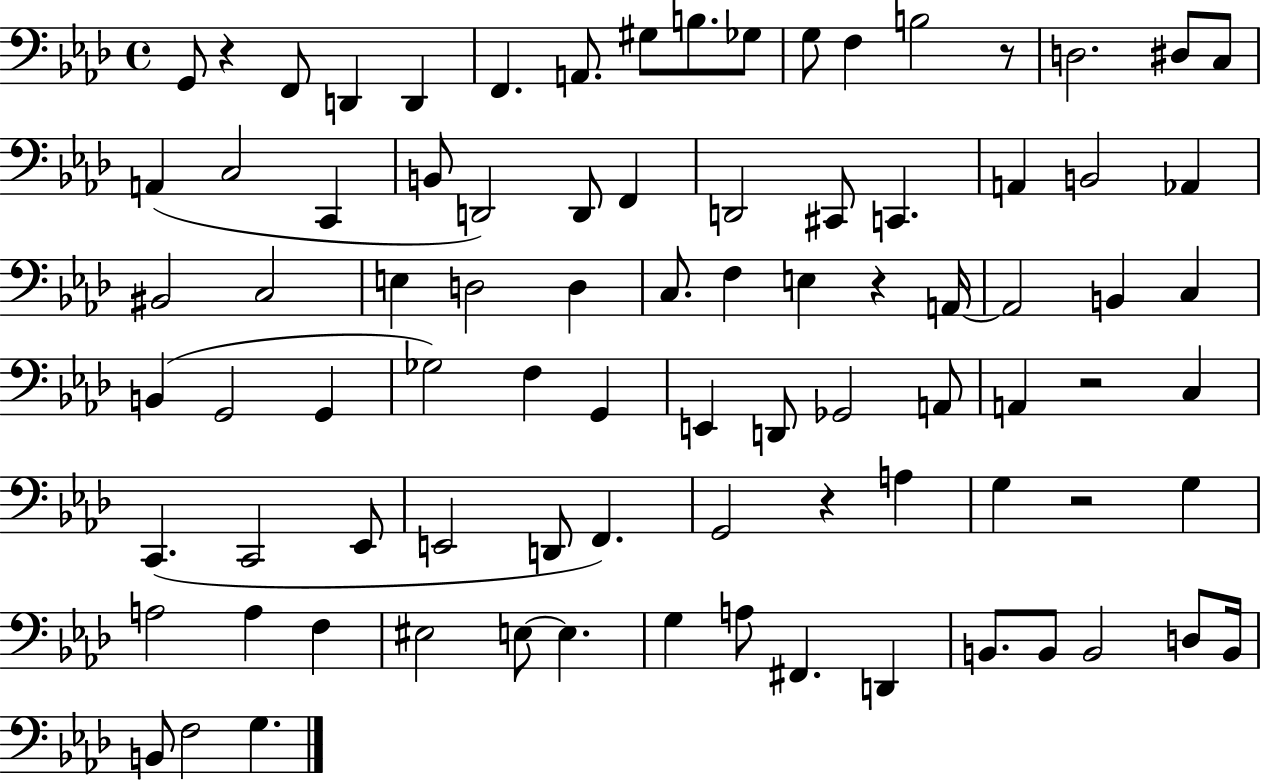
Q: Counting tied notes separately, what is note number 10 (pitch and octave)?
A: G3